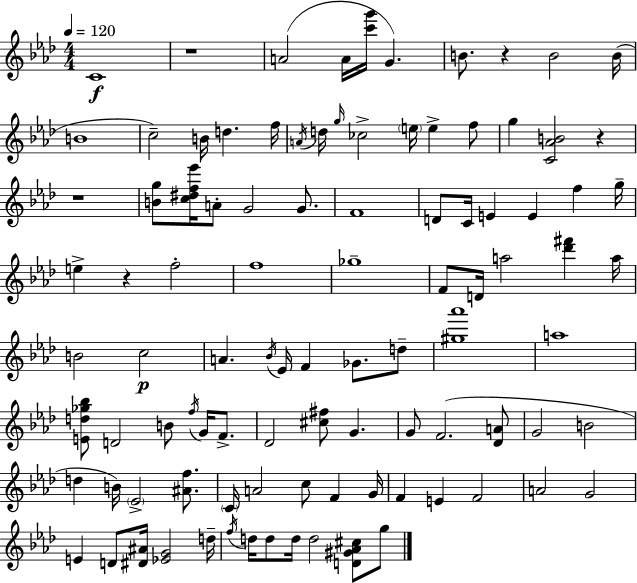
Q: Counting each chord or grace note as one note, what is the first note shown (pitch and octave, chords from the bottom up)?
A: C4